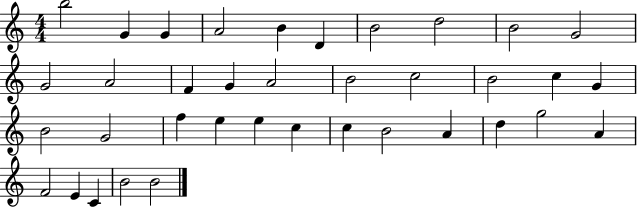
B5/h G4/q G4/q A4/h B4/q D4/q B4/h D5/h B4/h G4/h G4/h A4/h F4/q G4/q A4/h B4/h C5/h B4/h C5/q G4/q B4/h G4/h F5/q E5/q E5/q C5/q C5/q B4/h A4/q D5/q G5/h A4/q F4/h E4/q C4/q B4/h B4/h